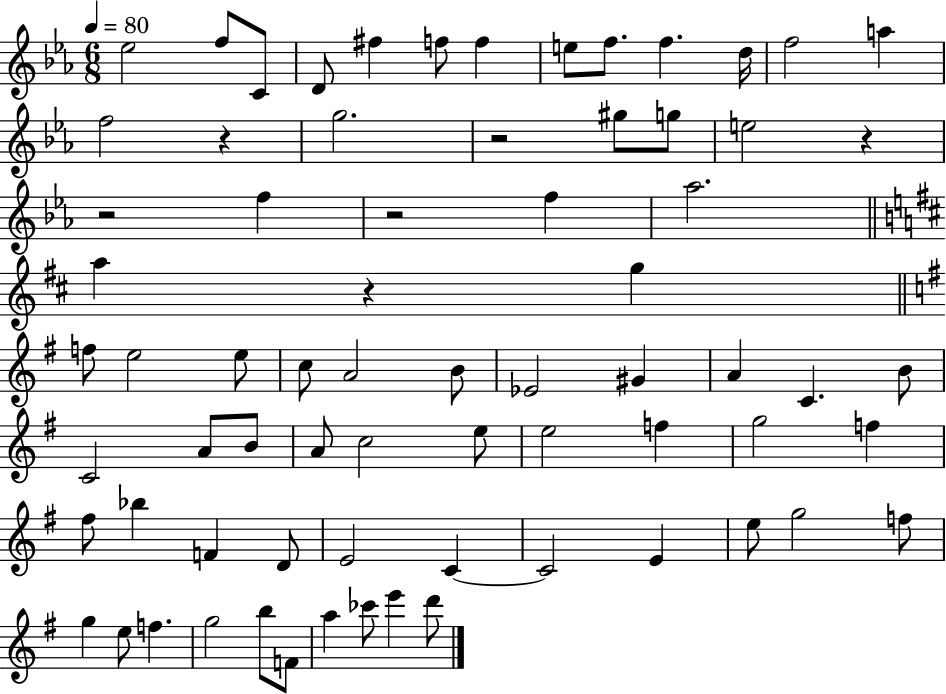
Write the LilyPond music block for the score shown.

{
  \clef treble
  \numericTimeSignature
  \time 6/8
  \key ees \major
  \tempo 4 = 80
  ees''2 f''8 c'8 | d'8 fis''4 f''8 f''4 | e''8 f''8. f''4. d''16 | f''2 a''4 | \break f''2 r4 | g''2. | r2 gis''8 g''8 | e''2 r4 | \break r2 f''4 | r2 f''4 | aes''2. | \bar "||" \break \key d \major a''4 r4 g''4 | \bar "||" \break \key g \major f''8 e''2 e''8 | c''8 a'2 b'8 | ees'2 gis'4 | a'4 c'4. b'8 | \break c'2 a'8 b'8 | a'8 c''2 e''8 | e''2 f''4 | g''2 f''4 | \break fis''8 bes''4 f'4 d'8 | e'2 c'4~ | c'2 e'4 | e''8 g''2 f''8 | \break g''4 e''8 f''4. | g''2 b''8 f'8 | a''4 ces'''8 e'''4 d'''8 | \bar "|."
}